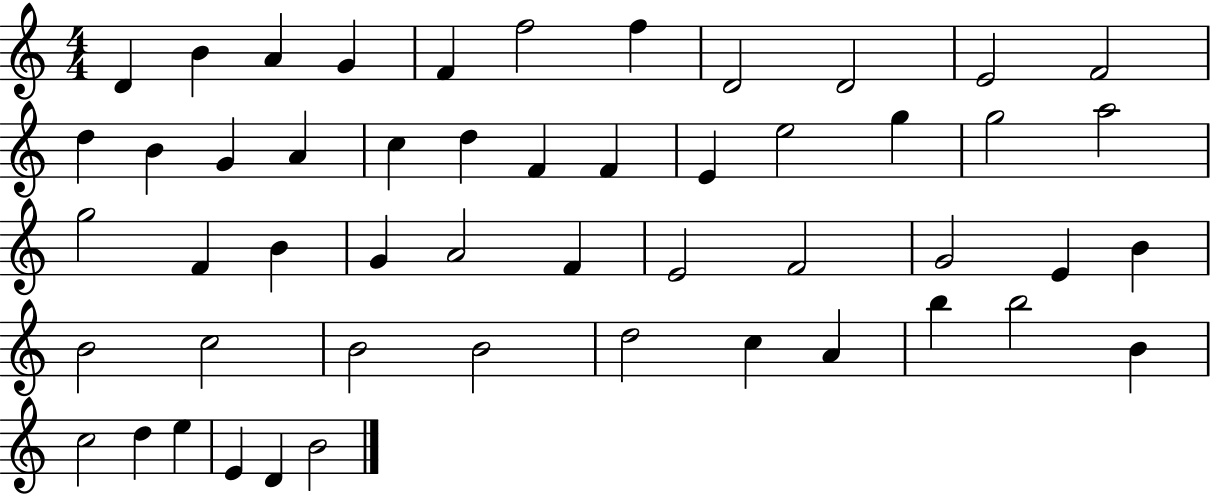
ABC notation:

X:1
T:
M:4/4
L:1/8
K:C
D2 B2 A2 G2 | F2 f4 f2 | D4 D4 | E4 F4 |
d2 B2 G2 A2 | c2 d2 F2 F2 | E2 e4 g2 | g4 a4 |
g4 F2 B2 | G2 A4 F2 | E4 F4 | G4 E2 B2 |
B4 c4 | B4 B4 | d4 c2 A2 | b2 b4 B2 |
c4 d2 e2 | E2 D2 B4 |]